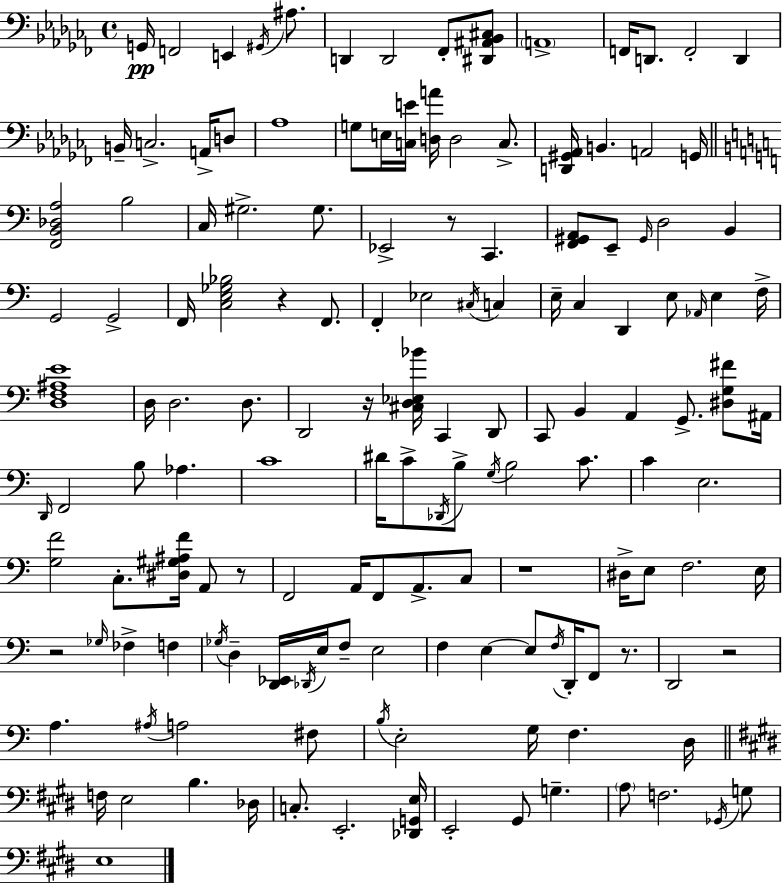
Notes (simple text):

G2/s F2/h E2/q {G#2/s} A#3/e. D2/q D2/h Fb2/e [D#2,A#2,Bb2,C#3]/e A2/w F2/s D2/e. F2/h D2/q B2/s C3/h. A2/s D3/e Ab3/w G3/e E3/s [C3,E4]/s [D3,A4]/s D3/h C3/e. [D2,G#2,Ab2]/s B2/q. A2/h G2/s [F2,B2,Db3,A3]/h B3/h C3/s G#3/h. G#3/e. Eb2/h R/e C2/q. [F2,G#2,A2]/e E2/e {G#2/s} D3/h B2/q G2/h G2/h F2/s [C3,E3,Gb3,Bb3]/h R/q F2/e. F2/q Eb3/h {C#3/s} C3/q E3/s C3/q D2/q E3/e {Ab2/s} E3/q F3/s [D3,F3,A#3,E4]/w D3/s D3/h. D3/e. D2/h R/s [C#3,D3,Eb3,Bb4]/s C2/q D2/e C2/e B2/q A2/q G2/e. [D#3,G3,F#4]/e A#2/s {D2/s} F2/h B3/e Ab3/q. C4/w D#4/s C4/e {Db2/s} B3/e {G3/s} B3/h C4/e. C4/q E3/h. [G3,F4]/h C3/e. [D#3,G#3,A#3,F4]/s A2/e R/e F2/h A2/s F2/e A2/e. C3/e R/w D#3/s E3/e F3/h. E3/s R/h {Gb3/s} Fb3/q F3/q {Gb3/s} D3/q [D2,Eb2]/s {Db2/s} E3/s F3/e E3/h F3/q E3/q E3/e {F3/s} D2/s F2/e R/e. D2/h R/h A3/q. {A#3/s} A3/h F#3/e {B3/s} E3/h G3/s F3/q. D3/s F3/s E3/h B3/q. Db3/s C3/e. E2/h. [Db2,G2,E3]/s E2/h G#2/e G3/q. A3/e F3/h. {Gb2/s} G3/e E3/w